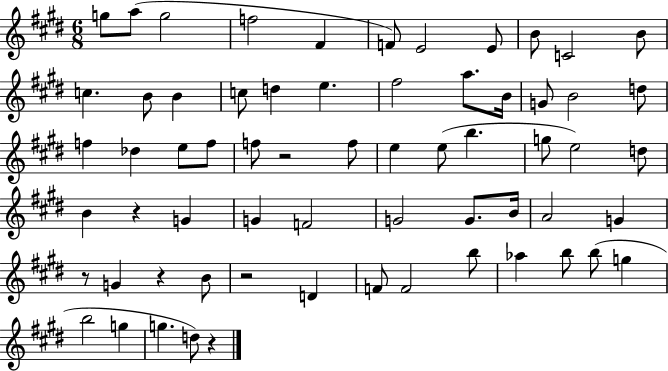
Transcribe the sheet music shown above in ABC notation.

X:1
T:
M:6/8
L:1/8
K:E
=g (a =g4 | =f4 ^F2 | =F) E4 E | B =C4 B |
=c3 B B2 | =c =d2 e3 | f4 a3/2 B/2 | =G B4 =d |
=f2 _d2 e =f | =f z4 =f | e2 (e b3 | =g e4) =d |
B2 z2 =G2 | =G2 =F4 | =G4 =G3/2 B/2 | A4 =G2 |
z =G2 z2 B | z4 =D2 | =F =F4 b | _a2 b (b =g2 |
b4 =g2 | =g3 =d) z2 |]